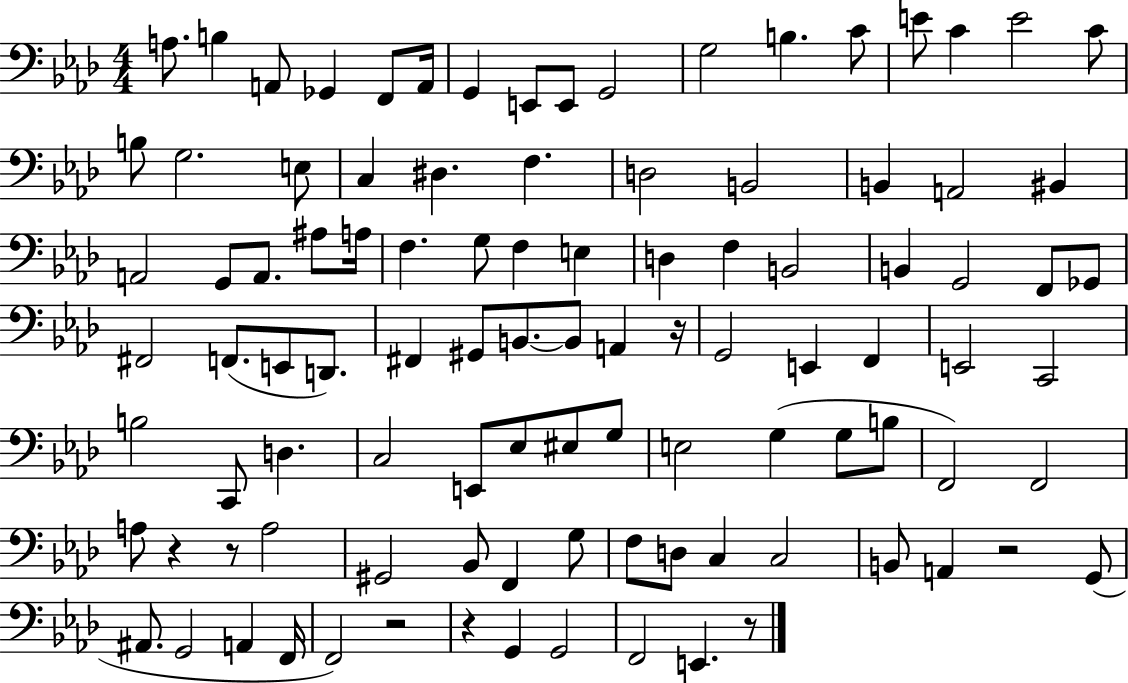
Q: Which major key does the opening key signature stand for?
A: Ab major